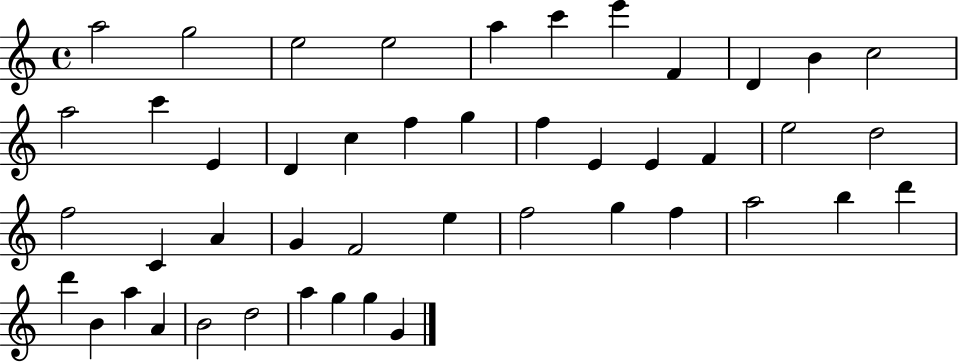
{
  \clef treble
  \time 4/4
  \defaultTimeSignature
  \key c \major
  a''2 g''2 | e''2 e''2 | a''4 c'''4 e'''4 f'4 | d'4 b'4 c''2 | \break a''2 c'''4 e'4 | d'4 c''4 f''4 g''4 | f''4 e'4 e'4 f'4 | e''2 d''2 | \break f''2 c'4 a'4 | g'4 f'2 e''4 | f''2 g''4 f''4 | a''2 b''4 d'''4 | \break d'''4 b'4 a''4 a'4 | b'2 d''2 | a''4 g''4 g''4 g'4 | \bar "|."
}